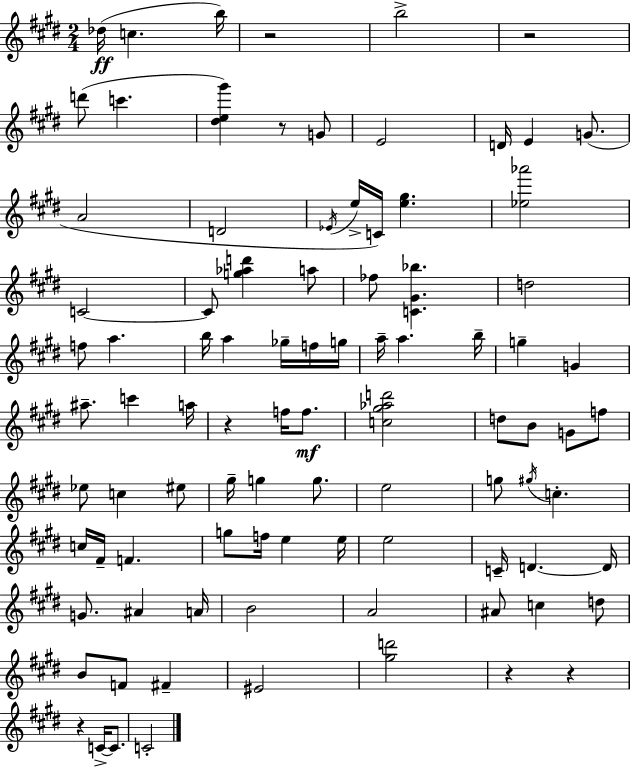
X:1
T:
M:2/4
L:1/8
K:E
(!ff!_d/2 =c3 b/2) | z4 | !accent!b4 | z4 |
(=d' =c'3 | [deg']2) z =G | E4 | =D/2 E2 (=G3/2 |
A4 | =D4 | {/_E/2} !accent!=e/2 =C/2) [=eg]3 | [_e_a']4 |
=C4- | =C [=g_a=d']2 =a | _f [=CG_b]3 | =d4 |
=f a3 | b/2 a2 !tenuto!_g/2 =f/2 =g/2 | !tenuto!a/2 a3 !tenuto!b/2 | !tenuto!=g2 =G2 |
!tenuto!^a3/2 =c'2 =a/2 | z2 =f/2 !mf!=f3/2 | [=cg_a=d']4 | =d B =G =f |
_e =c2 ^e | !tenuto!g/2 =g2 =g3/2 | e4 | =g {/^g/2} .=c3 |
=c/2 !tenuto!F/2 =F3 | =g =f/2 e2 e/2 | e4 | !tenuto!=C/2 =D3- =D/2 |
=G3/2 ^A2 =A/2 | B4 | A4 | ^A =c2 =d |
B =F !tenuto!^F2 | ^E4 | [g=d']4 | z2 z2 |
z2 !accent!=C/2- =C3/2 | .=C4 |]